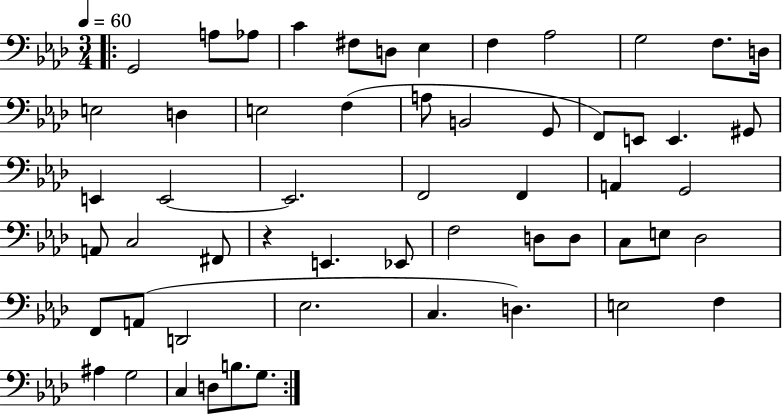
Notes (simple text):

G2/h A3/e Ab3/e C4/q F#3/e D3/e Eb3/q F3/q Ab3/h G3/h F3/e. D3/s E3/h D3/q E3/h F3/q A3/e B2/h G2/e F2/e E2/e E2/q. G#2/e E2/q E2/h E2/h. F2/h F2/q A2/q G2/h A2/e C3/h F#2/e R/q E2/q. Eb2/e F3/h D3/e D3/e C3/e E3/e Db3/h F2/e A2/e D2/h Eb3/h. C3/q. D3/q. E3/h F3/q A#3/q G3/h C3/q D3/e B3/e. G3/e.